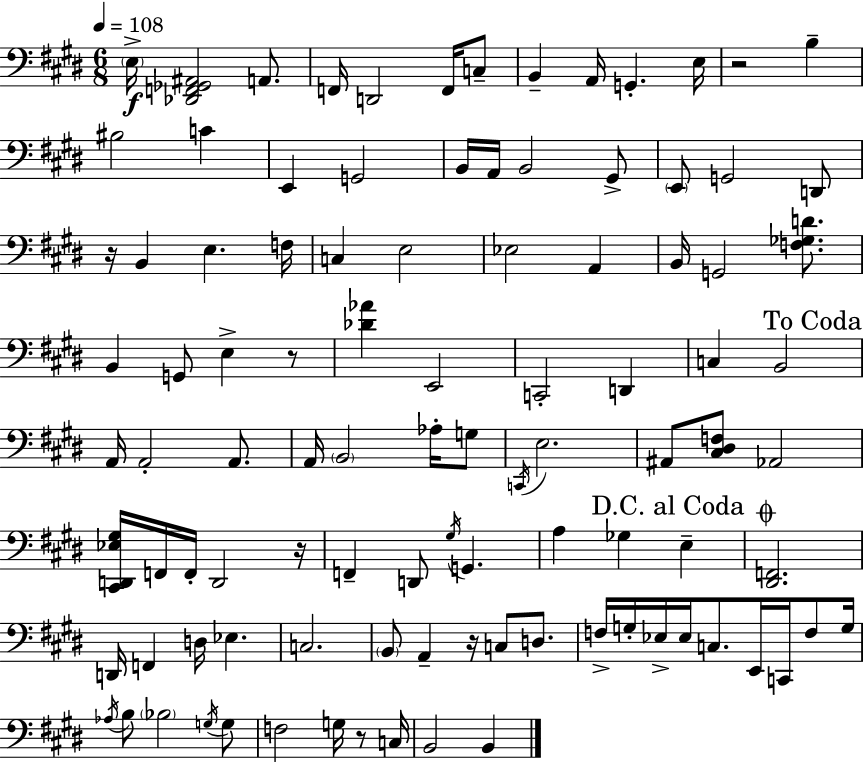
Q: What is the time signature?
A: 6/8